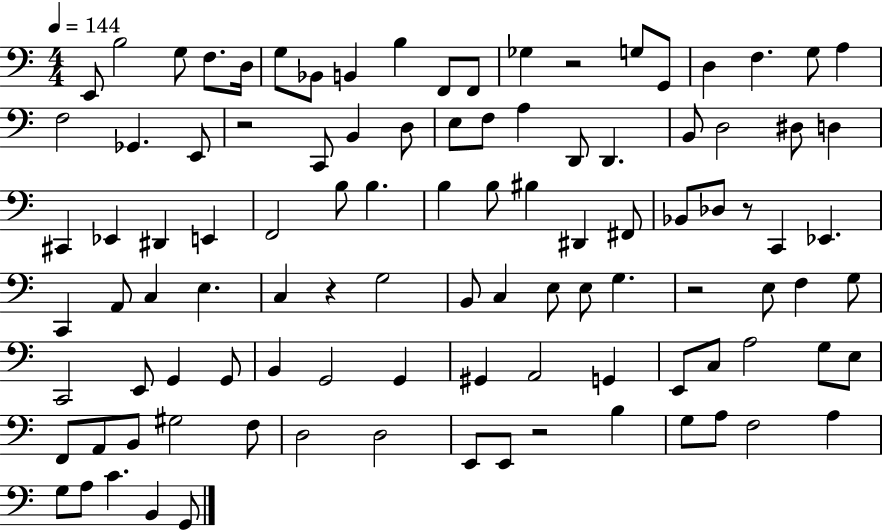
X:1
T:
M:4/4
L:1/8
Q:1/4=144
K:C clef=bass
E,, B,4 G, F,3/2 D,/2 | G, _B,, =B,,2 =B,2 F,, F,, | _G,2 z4 =G, =G,, | D,2 F,3 G, A,2 |
F,4 _G,,3 E,, | z4 C,, B,,2 D, | E, F, A,2 D,, D,,3 | B,, D,4 ^D, =D,2 |
^C,,2 _E,,2 ^D,,2 =E,,2 | F,,4 B, B,3 | B,2 B, ^B,2 ^D,,2 ^F,, | _B,, _D, z C,,2 _E,,3 |
C,,2 A,, C,2 E,3 | C,2 z2 G,4 | B,, C,2 E, E, G,3 | z4 E, F,2 G, |
C,,4 E,, G,,2 G,, | B,,2 G,,4 G,,2 | ^G,,2 A,,4 =G,,2 | E,, C, A,4 G, E, |
F,, A,, B,, ^G,4 F, | D,4 D,4 | E,, E,, z4 B,2 | G, A, F,4 A,2 |
G, A, C3 B,,2 G,, |]